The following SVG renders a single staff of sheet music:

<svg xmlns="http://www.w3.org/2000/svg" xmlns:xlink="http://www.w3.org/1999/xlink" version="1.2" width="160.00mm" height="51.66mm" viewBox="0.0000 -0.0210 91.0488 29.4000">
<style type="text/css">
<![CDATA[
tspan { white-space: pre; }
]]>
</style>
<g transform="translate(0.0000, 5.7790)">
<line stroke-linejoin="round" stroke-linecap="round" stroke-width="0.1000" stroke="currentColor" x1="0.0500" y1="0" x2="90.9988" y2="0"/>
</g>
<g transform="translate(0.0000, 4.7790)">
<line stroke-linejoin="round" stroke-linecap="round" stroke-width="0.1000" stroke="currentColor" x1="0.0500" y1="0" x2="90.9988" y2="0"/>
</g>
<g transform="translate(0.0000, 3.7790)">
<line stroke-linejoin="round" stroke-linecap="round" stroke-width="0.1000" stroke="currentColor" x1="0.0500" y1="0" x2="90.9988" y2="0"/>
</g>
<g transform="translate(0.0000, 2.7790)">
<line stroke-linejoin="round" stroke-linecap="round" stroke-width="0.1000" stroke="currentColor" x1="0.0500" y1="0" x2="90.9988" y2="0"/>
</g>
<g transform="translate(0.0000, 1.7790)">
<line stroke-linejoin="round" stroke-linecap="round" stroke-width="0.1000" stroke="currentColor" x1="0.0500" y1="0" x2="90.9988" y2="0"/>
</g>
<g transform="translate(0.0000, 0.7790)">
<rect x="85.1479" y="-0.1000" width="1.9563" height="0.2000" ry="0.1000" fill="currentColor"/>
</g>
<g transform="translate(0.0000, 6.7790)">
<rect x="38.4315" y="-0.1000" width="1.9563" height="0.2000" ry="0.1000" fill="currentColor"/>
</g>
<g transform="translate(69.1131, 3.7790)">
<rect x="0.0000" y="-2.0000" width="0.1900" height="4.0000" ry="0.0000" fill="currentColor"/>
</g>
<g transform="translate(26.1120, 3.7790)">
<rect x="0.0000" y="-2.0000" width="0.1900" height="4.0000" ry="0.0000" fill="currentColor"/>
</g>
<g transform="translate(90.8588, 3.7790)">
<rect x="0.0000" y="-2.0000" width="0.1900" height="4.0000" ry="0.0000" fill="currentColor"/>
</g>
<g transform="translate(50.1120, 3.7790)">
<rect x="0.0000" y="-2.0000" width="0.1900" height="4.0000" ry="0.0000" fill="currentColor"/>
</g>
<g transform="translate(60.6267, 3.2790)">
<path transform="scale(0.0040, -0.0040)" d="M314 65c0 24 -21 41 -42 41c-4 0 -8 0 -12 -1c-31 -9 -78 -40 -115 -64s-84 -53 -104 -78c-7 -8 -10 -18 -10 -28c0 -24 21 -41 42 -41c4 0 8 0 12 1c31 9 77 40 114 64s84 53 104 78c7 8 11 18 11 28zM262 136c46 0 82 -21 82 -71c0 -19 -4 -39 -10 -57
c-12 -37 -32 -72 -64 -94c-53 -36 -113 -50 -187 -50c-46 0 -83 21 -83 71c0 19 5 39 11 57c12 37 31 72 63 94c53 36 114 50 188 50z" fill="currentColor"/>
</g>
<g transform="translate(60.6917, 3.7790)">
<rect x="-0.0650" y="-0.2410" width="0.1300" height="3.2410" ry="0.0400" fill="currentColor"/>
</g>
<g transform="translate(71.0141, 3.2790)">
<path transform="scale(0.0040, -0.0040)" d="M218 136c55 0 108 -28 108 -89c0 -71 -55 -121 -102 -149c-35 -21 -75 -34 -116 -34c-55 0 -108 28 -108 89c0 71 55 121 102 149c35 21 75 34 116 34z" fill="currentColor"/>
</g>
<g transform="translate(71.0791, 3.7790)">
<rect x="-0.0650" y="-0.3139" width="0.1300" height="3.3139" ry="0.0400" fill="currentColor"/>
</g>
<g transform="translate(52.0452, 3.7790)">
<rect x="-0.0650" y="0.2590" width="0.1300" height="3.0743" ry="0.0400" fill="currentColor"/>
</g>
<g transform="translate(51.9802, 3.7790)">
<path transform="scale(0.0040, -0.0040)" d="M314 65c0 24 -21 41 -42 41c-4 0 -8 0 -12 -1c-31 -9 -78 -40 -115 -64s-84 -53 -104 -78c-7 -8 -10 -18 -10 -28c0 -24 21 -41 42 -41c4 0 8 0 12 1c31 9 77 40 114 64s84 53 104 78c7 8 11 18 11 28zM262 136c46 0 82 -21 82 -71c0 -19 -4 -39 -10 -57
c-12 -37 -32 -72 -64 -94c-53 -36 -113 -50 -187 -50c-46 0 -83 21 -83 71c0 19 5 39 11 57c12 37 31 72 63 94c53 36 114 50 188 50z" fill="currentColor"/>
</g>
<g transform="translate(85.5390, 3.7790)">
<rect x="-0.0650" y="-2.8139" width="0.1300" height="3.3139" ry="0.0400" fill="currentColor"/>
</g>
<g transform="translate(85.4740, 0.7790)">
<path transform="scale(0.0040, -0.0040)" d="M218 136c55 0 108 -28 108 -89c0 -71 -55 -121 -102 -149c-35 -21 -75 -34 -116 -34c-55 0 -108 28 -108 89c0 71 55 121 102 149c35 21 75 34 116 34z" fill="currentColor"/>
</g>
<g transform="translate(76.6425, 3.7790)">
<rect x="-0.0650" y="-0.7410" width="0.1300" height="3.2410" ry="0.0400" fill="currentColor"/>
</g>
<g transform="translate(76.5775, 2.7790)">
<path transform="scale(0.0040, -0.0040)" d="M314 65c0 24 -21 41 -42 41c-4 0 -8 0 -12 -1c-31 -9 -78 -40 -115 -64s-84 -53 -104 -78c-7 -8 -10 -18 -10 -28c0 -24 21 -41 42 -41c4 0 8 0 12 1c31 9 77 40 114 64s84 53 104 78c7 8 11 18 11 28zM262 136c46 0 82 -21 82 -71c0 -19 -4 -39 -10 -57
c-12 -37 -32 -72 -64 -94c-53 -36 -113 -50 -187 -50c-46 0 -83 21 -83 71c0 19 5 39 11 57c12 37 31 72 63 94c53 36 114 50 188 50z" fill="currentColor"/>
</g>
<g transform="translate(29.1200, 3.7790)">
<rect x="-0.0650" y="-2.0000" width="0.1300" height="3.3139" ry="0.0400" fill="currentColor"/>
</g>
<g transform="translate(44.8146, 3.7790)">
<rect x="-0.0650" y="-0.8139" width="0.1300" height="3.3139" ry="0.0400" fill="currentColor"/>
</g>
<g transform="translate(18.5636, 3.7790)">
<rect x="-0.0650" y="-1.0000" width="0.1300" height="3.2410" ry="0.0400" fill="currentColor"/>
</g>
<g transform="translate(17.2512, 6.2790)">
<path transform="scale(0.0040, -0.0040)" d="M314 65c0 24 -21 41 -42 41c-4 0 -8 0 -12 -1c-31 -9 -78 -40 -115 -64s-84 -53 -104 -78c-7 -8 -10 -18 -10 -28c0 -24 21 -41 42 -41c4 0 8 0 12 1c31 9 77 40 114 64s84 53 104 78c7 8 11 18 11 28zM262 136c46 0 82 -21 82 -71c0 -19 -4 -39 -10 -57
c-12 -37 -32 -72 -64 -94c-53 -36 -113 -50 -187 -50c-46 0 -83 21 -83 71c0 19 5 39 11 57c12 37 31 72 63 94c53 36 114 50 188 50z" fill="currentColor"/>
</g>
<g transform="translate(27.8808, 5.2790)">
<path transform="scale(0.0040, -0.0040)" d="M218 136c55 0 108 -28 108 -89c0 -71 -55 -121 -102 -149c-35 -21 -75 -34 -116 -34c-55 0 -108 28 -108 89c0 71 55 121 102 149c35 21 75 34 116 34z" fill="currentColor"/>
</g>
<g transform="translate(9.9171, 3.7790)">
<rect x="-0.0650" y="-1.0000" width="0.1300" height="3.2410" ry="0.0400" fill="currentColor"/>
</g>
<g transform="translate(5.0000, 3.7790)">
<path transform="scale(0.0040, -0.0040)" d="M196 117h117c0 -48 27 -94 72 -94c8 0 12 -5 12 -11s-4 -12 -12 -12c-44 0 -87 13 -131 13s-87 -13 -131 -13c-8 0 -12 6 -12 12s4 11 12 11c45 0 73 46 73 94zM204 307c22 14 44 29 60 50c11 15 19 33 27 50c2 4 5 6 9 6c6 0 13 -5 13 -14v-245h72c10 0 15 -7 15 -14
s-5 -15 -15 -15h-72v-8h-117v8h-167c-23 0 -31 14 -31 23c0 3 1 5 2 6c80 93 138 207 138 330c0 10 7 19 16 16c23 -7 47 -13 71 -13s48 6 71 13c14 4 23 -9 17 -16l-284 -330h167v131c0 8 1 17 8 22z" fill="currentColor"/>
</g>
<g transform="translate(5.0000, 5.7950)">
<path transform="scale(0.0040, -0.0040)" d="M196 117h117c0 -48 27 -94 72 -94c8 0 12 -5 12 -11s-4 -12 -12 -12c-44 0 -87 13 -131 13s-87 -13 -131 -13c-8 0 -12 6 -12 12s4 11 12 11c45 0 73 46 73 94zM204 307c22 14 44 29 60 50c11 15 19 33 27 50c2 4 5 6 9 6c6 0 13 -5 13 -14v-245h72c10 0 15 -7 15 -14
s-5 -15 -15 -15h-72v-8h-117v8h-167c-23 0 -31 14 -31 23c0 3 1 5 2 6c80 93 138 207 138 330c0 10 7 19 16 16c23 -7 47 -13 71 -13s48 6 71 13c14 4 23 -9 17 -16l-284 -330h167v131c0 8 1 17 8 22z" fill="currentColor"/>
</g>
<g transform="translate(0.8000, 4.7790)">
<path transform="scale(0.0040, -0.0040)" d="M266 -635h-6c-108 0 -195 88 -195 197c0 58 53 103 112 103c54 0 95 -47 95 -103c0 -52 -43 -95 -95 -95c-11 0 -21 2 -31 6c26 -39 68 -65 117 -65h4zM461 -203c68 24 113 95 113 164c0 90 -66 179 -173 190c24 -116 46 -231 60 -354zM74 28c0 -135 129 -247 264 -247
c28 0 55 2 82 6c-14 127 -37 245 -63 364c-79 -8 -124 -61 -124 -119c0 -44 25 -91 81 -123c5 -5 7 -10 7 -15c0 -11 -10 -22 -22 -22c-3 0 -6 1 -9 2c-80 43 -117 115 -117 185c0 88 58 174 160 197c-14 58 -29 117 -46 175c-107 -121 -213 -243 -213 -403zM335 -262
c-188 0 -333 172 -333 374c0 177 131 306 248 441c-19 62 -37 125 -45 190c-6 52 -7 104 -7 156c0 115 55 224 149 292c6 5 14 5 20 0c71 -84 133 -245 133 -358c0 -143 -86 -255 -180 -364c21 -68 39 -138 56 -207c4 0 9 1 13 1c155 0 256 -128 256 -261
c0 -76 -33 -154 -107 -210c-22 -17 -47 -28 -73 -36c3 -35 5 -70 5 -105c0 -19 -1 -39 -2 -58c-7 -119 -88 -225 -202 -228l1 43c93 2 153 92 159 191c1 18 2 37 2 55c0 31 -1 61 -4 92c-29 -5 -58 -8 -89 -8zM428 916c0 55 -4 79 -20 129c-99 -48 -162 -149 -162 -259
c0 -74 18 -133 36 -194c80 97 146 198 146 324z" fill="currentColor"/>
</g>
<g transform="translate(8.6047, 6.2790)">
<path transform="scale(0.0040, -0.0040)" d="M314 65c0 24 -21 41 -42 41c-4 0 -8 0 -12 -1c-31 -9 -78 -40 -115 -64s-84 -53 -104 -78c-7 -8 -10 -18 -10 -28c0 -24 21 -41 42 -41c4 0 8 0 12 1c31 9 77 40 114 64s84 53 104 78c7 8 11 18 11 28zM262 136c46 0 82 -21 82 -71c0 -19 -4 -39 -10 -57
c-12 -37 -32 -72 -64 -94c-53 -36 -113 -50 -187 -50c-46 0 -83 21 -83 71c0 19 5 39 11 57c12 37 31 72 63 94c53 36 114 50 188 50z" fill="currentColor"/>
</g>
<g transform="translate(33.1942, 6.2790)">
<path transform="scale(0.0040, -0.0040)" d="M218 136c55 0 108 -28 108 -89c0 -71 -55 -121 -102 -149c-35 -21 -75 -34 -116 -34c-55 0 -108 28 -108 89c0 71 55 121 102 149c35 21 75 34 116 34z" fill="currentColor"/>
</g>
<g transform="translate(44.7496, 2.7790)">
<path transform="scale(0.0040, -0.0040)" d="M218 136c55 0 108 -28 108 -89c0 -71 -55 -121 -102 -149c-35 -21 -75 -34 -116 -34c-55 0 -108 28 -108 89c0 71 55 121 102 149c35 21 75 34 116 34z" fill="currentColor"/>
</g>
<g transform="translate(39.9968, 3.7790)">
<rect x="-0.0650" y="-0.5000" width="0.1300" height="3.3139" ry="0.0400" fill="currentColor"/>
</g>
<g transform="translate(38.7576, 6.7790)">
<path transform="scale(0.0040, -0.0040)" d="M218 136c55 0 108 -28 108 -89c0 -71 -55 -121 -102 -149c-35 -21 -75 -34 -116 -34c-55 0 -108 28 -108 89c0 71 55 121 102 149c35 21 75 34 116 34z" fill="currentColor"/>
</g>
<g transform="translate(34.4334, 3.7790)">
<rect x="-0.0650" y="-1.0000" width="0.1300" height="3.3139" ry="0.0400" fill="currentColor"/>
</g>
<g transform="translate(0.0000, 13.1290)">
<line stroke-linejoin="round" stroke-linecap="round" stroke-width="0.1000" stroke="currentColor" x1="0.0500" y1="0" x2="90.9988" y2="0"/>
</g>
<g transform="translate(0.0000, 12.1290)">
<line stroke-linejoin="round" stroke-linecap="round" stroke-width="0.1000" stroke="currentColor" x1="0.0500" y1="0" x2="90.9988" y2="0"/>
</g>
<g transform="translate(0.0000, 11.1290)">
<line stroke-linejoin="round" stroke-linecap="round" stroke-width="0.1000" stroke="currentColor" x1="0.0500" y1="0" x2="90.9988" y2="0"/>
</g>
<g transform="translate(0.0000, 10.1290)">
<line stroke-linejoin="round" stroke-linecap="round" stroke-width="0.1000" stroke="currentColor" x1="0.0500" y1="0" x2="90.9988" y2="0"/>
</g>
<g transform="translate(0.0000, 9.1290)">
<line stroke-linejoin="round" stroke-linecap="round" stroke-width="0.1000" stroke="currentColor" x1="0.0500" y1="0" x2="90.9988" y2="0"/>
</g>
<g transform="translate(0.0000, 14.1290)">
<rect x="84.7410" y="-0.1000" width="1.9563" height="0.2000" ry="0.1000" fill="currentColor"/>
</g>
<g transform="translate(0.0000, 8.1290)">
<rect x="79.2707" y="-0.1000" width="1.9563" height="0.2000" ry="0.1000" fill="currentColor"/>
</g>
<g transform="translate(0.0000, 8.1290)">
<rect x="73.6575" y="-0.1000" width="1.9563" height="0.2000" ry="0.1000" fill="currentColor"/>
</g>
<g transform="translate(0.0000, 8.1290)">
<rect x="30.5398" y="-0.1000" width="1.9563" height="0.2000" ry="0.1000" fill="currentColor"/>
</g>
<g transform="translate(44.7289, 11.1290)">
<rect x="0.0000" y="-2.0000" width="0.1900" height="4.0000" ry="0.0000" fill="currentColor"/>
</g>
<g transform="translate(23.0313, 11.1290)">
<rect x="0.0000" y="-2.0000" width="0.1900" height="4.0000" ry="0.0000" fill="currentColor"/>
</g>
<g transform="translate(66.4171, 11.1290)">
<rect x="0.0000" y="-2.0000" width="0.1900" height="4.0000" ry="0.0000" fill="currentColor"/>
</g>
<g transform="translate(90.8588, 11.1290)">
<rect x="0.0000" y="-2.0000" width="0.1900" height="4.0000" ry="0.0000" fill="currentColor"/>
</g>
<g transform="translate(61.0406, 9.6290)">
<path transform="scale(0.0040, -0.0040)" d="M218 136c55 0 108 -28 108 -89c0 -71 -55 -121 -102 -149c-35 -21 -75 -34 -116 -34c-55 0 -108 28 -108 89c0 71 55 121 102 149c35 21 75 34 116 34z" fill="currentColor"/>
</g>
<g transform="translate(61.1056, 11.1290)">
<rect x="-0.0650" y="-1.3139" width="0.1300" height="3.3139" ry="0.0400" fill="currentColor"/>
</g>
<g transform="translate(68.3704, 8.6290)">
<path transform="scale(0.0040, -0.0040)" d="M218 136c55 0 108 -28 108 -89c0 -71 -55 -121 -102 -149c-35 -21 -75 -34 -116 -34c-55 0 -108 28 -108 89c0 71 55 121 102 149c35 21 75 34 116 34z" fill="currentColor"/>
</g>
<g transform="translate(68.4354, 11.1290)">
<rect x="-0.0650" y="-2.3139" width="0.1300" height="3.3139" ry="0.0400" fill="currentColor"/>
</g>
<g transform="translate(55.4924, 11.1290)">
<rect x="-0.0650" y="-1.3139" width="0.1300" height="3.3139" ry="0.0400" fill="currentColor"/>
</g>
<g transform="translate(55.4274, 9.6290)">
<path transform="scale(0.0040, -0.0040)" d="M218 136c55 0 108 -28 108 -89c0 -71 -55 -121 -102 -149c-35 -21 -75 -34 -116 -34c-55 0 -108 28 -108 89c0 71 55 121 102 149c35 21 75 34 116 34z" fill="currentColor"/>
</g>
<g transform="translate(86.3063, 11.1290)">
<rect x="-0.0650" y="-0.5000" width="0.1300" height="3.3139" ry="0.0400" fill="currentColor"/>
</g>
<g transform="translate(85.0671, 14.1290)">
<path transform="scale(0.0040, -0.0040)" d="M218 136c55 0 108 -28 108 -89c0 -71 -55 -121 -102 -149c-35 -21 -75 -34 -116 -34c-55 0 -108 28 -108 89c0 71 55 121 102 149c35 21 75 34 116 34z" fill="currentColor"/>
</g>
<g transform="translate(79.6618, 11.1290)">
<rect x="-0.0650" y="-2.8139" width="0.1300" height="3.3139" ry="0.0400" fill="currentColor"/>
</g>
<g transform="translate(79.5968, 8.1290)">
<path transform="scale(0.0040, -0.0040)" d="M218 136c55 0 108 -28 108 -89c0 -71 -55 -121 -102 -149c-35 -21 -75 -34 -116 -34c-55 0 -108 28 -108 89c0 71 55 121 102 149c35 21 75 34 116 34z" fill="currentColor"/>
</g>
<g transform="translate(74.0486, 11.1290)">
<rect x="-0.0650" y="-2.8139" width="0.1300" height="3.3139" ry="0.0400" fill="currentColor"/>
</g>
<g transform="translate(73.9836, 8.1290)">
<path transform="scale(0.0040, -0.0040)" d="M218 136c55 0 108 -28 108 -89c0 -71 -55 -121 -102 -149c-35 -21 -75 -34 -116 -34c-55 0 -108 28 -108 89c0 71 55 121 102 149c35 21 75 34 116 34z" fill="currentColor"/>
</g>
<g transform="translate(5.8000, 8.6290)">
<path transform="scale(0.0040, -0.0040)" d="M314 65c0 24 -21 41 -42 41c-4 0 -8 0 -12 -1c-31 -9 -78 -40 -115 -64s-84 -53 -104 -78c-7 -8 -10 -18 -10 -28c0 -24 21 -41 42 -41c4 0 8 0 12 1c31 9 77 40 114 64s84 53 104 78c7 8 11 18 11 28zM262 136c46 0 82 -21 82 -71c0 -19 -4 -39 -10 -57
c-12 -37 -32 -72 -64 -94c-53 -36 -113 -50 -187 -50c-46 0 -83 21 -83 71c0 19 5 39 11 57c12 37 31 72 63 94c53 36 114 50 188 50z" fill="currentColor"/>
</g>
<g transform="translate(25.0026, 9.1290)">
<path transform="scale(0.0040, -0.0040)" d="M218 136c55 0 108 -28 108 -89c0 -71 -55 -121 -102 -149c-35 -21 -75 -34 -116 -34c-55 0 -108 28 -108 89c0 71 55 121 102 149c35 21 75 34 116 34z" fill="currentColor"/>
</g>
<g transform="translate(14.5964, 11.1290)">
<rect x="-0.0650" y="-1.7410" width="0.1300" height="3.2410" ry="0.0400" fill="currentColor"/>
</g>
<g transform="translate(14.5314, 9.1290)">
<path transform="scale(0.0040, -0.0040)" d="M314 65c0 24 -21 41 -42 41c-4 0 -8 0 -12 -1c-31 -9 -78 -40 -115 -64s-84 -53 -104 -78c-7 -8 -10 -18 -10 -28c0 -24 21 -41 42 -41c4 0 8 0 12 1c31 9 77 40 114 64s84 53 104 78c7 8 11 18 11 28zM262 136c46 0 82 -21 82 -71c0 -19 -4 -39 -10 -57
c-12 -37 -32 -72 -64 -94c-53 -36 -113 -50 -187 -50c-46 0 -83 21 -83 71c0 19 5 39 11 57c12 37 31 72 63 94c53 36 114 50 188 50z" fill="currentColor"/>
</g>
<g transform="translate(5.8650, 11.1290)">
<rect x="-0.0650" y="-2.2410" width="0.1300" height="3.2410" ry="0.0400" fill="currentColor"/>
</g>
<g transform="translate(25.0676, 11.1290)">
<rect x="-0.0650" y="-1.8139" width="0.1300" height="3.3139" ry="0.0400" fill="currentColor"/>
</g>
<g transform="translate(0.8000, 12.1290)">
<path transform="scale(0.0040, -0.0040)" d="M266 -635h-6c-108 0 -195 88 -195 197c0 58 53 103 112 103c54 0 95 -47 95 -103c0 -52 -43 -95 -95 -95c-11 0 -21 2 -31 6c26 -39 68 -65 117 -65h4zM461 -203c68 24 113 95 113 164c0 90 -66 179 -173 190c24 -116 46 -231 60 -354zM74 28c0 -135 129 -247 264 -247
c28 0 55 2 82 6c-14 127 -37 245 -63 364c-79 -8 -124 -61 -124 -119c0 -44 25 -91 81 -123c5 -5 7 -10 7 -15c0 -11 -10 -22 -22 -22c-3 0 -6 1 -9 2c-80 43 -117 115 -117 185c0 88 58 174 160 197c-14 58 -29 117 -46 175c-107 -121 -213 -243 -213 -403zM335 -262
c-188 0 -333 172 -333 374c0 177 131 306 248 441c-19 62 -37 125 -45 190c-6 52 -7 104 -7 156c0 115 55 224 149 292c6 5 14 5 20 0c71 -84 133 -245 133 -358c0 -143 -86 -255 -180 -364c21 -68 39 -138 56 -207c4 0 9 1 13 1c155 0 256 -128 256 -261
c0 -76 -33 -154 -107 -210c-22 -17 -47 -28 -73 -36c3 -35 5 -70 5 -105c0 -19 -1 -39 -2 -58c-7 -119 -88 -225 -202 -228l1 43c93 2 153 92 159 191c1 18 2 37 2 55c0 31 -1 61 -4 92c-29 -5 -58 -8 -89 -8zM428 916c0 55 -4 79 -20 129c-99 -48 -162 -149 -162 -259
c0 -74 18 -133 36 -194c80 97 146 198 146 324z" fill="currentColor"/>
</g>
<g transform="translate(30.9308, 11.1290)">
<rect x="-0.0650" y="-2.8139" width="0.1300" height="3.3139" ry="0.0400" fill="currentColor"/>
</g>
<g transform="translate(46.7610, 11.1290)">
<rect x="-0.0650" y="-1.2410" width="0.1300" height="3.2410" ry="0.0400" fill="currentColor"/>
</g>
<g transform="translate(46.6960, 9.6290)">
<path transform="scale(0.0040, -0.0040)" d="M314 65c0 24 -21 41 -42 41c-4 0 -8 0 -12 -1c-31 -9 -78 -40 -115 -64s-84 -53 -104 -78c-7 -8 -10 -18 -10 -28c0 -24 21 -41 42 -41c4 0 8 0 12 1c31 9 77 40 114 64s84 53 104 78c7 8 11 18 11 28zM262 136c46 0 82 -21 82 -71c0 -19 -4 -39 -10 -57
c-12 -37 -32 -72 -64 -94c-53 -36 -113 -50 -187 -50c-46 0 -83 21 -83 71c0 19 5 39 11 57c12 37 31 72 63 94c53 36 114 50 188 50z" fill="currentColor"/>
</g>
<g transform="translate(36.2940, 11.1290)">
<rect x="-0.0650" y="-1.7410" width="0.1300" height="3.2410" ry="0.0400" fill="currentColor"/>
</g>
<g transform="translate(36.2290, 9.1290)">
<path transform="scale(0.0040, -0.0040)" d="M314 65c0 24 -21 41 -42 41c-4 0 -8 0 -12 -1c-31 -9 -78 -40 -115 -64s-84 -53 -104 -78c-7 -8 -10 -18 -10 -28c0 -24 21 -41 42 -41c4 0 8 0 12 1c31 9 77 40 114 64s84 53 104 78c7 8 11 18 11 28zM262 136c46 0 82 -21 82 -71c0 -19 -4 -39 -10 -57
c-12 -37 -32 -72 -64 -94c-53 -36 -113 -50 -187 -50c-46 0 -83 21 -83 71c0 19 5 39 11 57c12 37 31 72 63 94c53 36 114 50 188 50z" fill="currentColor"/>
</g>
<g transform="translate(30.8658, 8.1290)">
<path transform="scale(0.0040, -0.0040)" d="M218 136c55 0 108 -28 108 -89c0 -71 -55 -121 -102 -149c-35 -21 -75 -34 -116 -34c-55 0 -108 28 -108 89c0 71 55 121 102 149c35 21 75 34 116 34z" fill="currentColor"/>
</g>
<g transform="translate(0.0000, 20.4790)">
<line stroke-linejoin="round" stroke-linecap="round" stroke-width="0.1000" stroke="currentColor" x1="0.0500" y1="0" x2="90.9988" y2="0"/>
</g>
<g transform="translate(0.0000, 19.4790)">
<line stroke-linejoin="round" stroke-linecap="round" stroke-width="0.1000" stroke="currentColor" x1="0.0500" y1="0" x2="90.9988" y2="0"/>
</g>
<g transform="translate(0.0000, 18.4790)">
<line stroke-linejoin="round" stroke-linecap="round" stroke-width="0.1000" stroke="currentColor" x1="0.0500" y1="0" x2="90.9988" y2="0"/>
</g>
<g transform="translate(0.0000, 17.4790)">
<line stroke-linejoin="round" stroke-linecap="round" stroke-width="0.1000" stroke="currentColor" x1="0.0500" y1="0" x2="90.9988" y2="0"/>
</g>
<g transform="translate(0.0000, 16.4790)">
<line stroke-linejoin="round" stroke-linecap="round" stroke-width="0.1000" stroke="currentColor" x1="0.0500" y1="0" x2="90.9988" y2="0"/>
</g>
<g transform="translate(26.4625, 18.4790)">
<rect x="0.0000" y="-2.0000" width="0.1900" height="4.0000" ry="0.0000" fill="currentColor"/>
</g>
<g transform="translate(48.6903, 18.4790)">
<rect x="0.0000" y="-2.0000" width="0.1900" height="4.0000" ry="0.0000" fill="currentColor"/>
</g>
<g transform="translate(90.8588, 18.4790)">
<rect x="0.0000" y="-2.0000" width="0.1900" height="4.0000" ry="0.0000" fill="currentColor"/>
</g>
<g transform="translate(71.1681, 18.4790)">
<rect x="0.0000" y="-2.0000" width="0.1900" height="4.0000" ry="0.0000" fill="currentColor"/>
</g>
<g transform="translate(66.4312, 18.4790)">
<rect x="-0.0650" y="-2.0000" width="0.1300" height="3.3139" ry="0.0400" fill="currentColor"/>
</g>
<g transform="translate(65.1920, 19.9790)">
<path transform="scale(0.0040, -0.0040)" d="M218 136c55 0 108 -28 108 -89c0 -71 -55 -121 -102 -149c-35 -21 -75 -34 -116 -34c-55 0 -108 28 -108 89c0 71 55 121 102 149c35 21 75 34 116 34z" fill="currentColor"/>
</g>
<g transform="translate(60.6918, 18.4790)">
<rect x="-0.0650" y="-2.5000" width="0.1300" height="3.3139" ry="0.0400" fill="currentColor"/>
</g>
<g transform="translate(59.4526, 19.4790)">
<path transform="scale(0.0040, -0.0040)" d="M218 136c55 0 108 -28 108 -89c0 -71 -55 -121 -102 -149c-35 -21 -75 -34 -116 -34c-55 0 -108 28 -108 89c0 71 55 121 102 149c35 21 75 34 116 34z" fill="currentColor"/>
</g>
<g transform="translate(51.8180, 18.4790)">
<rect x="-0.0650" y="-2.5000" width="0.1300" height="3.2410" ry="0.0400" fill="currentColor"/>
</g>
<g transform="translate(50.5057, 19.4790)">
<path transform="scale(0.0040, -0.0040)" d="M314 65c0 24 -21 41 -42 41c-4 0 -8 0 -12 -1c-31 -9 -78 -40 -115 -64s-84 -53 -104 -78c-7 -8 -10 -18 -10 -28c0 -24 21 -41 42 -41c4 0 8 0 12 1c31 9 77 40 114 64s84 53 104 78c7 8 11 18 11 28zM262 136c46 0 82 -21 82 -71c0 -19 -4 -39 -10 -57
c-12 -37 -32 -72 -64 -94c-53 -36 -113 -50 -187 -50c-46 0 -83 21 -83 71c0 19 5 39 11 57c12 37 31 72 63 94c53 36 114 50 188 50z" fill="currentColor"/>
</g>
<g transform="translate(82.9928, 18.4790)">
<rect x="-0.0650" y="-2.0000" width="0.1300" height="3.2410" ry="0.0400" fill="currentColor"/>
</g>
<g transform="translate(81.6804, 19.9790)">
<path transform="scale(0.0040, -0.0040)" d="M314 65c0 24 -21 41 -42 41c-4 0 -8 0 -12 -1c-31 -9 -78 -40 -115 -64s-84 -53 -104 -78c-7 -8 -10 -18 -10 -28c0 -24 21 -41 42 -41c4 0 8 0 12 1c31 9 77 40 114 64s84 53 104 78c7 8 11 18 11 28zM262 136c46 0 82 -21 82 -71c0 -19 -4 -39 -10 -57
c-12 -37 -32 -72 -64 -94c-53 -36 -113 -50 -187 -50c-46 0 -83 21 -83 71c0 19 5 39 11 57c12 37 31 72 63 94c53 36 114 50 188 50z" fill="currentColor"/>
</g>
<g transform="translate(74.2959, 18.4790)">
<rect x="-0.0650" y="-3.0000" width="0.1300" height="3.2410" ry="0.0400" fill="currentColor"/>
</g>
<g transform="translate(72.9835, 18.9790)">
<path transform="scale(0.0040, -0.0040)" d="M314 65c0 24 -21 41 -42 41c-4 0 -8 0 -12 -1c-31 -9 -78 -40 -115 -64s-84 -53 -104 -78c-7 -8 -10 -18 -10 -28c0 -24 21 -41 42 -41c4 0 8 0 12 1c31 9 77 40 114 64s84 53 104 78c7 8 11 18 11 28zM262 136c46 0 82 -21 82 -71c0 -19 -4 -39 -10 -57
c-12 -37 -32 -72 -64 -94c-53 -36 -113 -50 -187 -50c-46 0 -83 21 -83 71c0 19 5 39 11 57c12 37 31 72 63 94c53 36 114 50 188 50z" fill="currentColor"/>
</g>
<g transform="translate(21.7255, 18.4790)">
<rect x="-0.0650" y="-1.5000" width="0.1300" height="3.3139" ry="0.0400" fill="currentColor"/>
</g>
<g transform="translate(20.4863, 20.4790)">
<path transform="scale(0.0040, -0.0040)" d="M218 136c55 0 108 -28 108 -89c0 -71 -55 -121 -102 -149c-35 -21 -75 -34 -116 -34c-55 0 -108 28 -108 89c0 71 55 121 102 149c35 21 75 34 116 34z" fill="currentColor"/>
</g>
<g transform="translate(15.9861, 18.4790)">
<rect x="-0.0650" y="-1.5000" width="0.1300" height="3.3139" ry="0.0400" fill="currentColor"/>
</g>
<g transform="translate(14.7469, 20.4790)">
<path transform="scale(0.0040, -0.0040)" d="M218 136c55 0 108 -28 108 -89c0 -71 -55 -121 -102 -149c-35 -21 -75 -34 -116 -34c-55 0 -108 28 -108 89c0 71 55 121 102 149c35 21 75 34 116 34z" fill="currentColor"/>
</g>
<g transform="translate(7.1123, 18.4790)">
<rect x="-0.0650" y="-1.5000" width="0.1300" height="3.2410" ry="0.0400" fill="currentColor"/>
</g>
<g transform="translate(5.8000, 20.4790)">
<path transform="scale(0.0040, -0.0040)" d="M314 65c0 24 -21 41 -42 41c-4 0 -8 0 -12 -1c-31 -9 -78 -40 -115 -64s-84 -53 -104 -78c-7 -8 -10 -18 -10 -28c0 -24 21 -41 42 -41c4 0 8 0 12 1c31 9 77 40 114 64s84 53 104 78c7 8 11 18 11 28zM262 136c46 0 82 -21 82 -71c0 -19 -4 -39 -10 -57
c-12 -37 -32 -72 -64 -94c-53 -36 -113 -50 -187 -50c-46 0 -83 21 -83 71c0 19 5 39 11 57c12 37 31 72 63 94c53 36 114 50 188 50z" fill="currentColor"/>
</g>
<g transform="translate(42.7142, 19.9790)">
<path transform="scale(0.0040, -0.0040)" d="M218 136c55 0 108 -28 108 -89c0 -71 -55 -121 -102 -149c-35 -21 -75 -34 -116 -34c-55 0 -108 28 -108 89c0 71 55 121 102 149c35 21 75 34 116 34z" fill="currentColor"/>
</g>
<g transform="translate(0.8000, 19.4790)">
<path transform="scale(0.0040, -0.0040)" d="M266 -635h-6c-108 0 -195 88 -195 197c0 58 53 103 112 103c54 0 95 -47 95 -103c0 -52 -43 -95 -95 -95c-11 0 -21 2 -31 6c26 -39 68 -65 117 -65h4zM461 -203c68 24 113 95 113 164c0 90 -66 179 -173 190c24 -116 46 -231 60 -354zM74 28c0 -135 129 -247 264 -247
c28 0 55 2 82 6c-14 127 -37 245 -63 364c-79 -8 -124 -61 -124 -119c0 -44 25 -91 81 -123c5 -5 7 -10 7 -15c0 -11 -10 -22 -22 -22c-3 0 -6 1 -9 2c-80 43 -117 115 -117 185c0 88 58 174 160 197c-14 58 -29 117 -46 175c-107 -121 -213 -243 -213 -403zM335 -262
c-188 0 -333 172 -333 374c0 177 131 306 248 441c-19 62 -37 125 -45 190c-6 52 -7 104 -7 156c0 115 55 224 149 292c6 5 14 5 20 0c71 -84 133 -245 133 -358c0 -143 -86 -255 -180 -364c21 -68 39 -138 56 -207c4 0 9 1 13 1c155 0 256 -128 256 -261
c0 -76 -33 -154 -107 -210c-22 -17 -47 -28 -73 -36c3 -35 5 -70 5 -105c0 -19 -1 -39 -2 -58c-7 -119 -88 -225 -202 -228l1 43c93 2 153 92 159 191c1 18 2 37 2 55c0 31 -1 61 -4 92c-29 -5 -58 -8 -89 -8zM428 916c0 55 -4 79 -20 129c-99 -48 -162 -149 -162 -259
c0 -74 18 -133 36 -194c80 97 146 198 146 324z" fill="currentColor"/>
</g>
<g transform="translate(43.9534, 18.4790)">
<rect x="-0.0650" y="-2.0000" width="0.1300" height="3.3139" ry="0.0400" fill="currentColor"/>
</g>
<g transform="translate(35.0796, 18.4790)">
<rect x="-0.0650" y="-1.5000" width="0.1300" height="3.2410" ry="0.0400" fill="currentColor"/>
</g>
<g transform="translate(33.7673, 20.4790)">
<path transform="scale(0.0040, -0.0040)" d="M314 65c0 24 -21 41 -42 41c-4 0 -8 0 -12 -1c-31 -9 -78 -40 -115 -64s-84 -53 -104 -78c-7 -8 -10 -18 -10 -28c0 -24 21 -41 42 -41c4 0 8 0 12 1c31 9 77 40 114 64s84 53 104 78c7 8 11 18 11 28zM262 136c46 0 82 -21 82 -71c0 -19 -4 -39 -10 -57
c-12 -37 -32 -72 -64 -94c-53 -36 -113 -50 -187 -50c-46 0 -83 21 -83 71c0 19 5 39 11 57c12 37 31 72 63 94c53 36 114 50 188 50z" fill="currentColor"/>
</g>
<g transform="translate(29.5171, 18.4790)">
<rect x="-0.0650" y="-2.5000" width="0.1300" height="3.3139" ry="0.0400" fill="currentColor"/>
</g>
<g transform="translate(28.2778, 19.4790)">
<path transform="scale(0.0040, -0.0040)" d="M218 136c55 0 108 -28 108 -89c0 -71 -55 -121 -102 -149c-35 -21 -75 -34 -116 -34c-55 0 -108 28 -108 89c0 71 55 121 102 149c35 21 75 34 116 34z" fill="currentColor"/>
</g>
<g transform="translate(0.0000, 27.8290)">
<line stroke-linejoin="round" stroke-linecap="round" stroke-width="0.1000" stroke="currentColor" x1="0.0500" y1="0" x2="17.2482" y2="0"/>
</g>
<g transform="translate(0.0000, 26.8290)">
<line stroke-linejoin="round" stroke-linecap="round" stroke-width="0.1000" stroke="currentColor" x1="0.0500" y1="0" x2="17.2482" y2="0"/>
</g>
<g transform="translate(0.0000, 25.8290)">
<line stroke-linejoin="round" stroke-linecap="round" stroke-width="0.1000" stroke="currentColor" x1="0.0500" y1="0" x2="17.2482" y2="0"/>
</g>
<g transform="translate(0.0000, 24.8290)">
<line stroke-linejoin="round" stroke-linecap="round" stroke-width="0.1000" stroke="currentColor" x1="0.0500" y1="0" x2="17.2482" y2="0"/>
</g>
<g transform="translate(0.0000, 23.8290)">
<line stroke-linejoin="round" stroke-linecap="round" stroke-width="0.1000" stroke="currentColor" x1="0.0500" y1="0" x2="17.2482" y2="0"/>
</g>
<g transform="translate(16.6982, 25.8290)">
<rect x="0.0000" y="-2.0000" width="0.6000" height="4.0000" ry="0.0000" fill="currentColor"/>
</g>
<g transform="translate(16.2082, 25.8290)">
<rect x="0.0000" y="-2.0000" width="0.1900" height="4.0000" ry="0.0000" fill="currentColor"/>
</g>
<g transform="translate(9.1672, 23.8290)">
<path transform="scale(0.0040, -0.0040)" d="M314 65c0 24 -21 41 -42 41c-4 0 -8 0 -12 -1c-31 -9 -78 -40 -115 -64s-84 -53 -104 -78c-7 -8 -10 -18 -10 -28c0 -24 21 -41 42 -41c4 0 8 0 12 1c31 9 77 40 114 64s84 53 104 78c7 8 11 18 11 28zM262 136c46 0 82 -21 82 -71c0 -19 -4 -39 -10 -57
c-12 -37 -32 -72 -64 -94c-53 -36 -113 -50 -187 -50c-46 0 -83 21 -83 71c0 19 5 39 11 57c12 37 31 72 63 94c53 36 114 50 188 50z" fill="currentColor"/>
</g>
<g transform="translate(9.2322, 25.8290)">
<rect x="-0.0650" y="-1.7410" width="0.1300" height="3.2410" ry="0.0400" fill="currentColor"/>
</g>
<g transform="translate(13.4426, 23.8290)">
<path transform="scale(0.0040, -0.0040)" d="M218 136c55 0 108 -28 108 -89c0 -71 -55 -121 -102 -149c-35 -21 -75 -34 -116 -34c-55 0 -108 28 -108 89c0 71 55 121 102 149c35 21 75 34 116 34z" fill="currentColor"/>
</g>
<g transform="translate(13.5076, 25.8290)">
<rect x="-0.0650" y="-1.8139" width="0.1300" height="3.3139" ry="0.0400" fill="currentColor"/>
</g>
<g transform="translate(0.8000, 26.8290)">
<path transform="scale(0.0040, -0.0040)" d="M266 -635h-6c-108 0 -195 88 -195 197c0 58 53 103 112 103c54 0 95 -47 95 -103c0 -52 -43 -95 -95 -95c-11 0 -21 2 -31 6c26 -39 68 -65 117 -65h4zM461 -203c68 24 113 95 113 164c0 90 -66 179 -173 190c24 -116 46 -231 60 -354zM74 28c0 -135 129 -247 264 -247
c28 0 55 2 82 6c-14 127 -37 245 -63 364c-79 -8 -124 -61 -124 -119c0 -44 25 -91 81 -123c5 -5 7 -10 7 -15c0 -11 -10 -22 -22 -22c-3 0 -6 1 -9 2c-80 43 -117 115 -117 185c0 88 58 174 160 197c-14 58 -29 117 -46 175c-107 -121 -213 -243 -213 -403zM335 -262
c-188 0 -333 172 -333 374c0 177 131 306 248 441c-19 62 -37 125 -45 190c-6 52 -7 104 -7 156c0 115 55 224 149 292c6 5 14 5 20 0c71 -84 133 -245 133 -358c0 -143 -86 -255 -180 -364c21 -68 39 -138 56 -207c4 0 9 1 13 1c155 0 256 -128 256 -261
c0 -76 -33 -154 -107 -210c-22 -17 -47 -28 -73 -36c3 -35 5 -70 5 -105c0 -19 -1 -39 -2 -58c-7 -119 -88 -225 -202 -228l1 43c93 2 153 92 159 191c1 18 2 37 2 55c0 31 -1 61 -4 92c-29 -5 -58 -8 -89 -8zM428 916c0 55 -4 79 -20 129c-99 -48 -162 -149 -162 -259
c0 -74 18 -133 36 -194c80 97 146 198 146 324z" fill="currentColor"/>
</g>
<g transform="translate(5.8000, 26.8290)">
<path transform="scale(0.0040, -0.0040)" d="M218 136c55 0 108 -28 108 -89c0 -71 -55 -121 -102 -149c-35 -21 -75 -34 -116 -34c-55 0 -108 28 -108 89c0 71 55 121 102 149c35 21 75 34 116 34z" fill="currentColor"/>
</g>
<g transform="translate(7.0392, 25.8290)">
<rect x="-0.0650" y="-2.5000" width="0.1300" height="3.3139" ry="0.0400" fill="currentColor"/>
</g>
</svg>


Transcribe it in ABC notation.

X:1
T:
M:4/4
L:1/8
K:C
D4 D4 | F2 D2 C2 d2 | B4 c4 | c2 d4 a2 |
g4 f4 | f2 a2 f4 | e4 e2 e2 | g2 a2 a2 C2 |
E4 E2 E2 | G2 E4 F2 | G4 G2 F2 | A4 F4 |
G2 f4 f2 |]